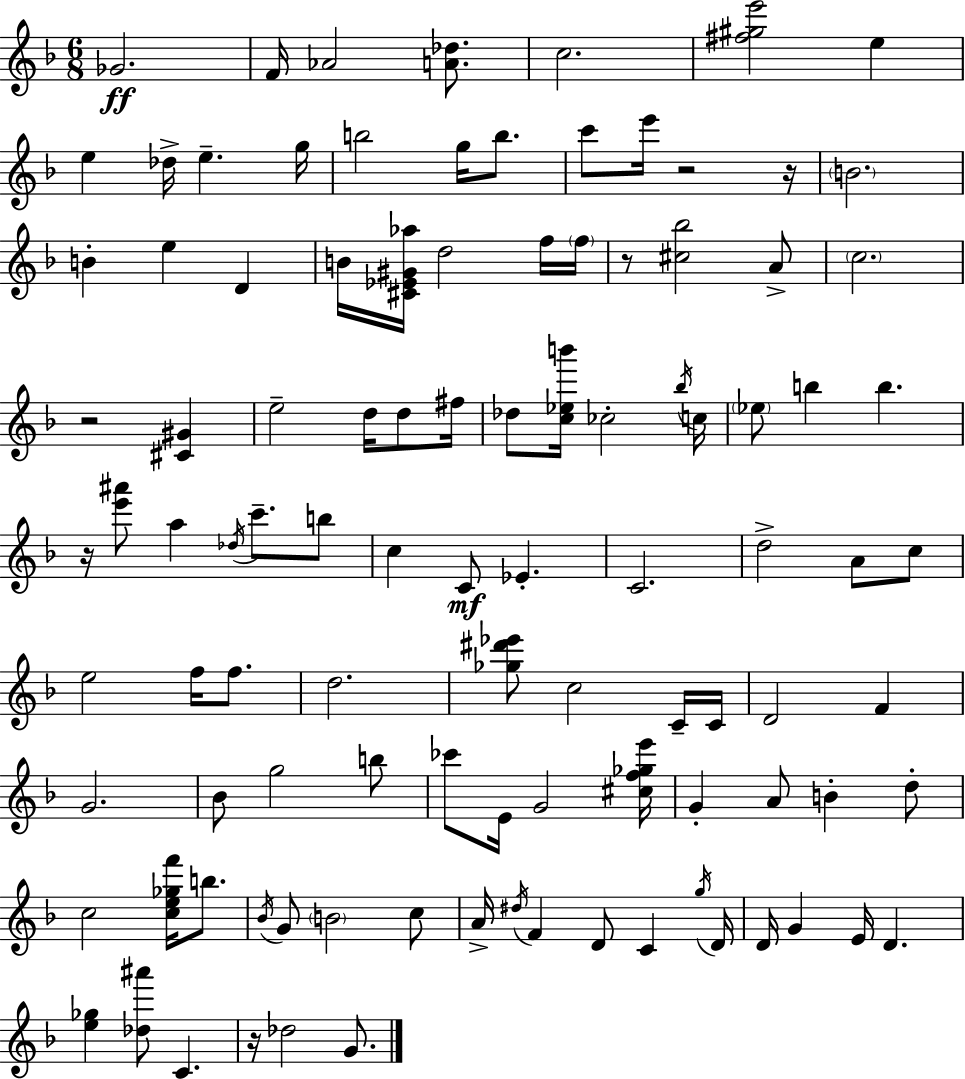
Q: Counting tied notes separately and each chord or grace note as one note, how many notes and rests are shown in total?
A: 104